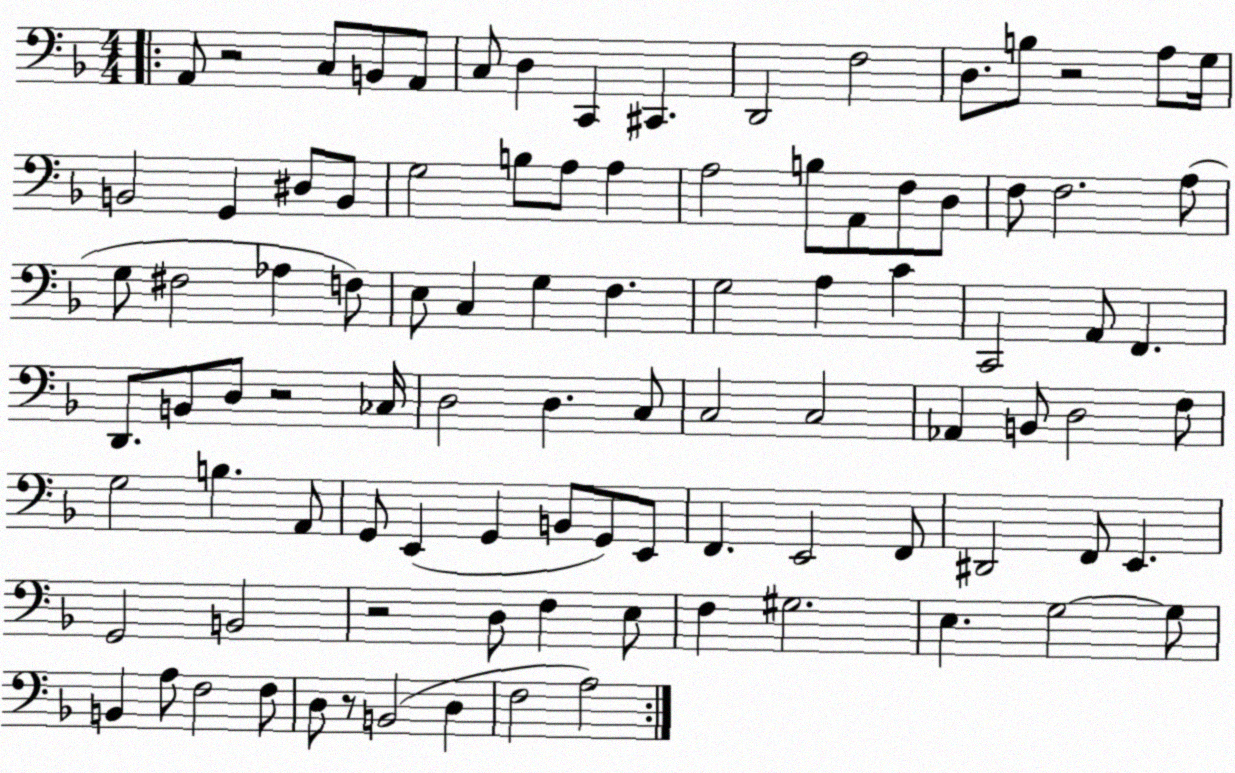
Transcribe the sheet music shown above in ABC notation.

X:1
T:
M:4/4
L:1/8
K:F clef=bass
|: A,, z4 C, =B,, A,, | C, D,2 C,,2 ^C,,3 | D,,4 F,4 | D,3/2 =B, z4 A, G,/2 |
=B,,4 G,,2 ^D, =B,, | G,4 =B, A, A,2 | A,4 =B, A,, F, D, | F, F,6 (A, |
G, ^F,4 _A,2 =F,) | E, C,2 G,2 F,3 | G,4 A,2 C2 | C,,4 A,, F,,3 |
D,,3/2 =B,, D, z4 _C,/2 | D,4 D,3 C, | C,4 C,4 | _A,,2 =B,, D,4 F, |
G,4 =B,3 A,, | G,, (E,,2 G,,2 =B,, G,,) E,, | F,,3 E,,4 F,, | ^D,,4 F,, E,,3 |
G,,4 =B,,4 | z4 D, F,2 E, | F,2 ^G,6 | E,3 G,4- G, |
=B,,2 A, F,4 F, | D, z (=B,,4 D,2 | F,4 A,4) :|